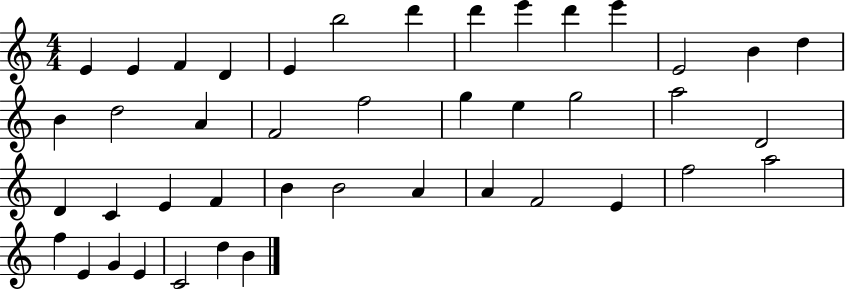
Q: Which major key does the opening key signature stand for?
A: C major